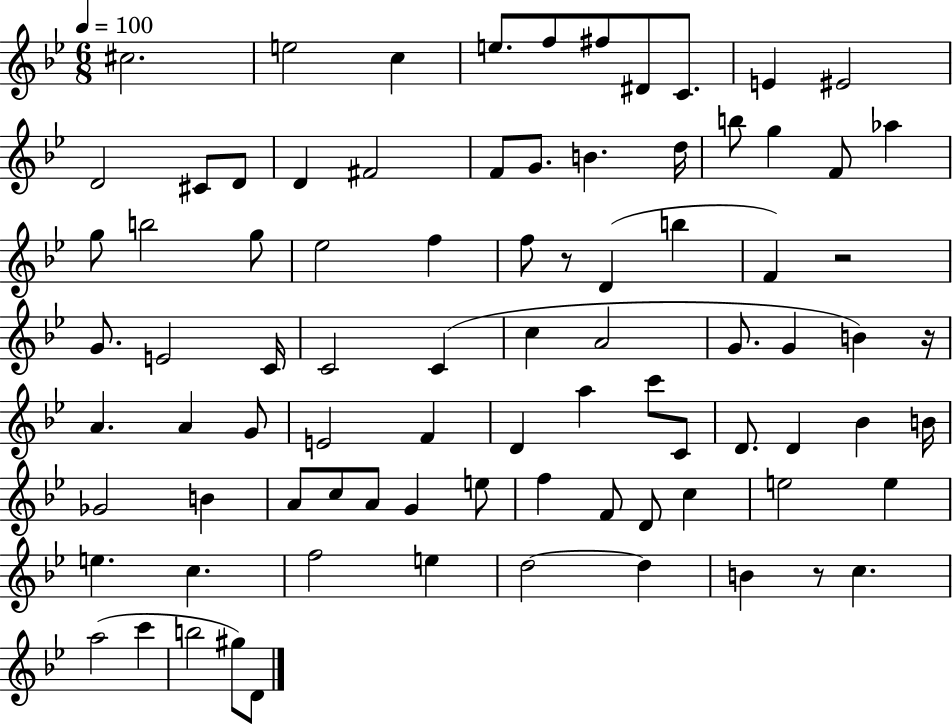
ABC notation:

X:1
T:
M:6/8
L:1/8
Q:1/4=100
K:Bb
^c6 | =e4 c2 | =e3/2 f ^f ^D C3/2 | =E2 ^E4 |
D4 ^C D | D2 ^F4 | F G3/2 =B3 d/2 | =b g2 F _a2 |
g =b4 g | e4 f2 | f z (D2 =b2 | F2) z4 |
G3/2 =E4 C/2 | C4 (C2 | c2 A4 | G3/2 G2 =B2) z/2 |
A3 A2 G | =E4 F2 | D2 a2 c' C | D3/2 D2 B2 =B/2 |
_G4 =B2 | A c A G2 =e | f2 F D c2 | =e4 =e2 |
=e3 c3 | f4 =e2 | d4- d2 | =B2 z c3 |
(a4 c'2 | =b4 ^g) D |]